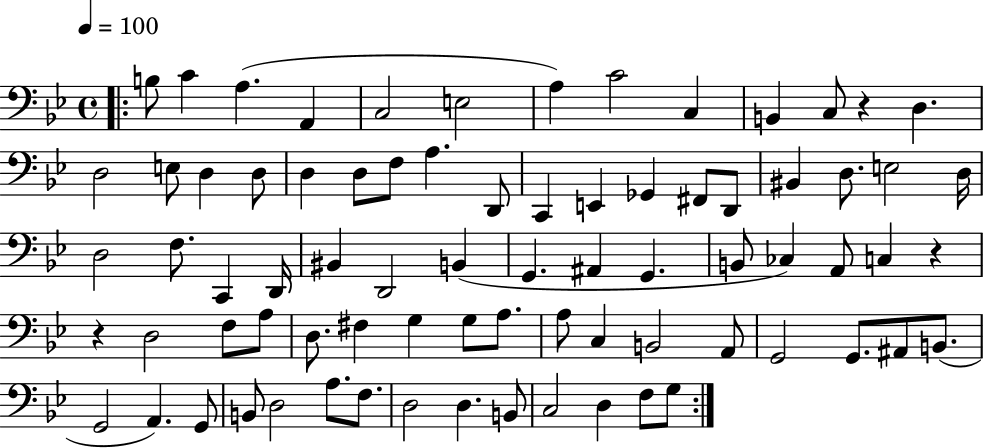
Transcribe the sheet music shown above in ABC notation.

X:1
T:
M:C
L:1/8
Q:1/4=100
K:Bb clef=bass
|: =B, C2 (A,3 A,,2 | C,4 =E,4 | A,2) C4 C,2 | =B,,2 C, z2 D,3 |
D,4 =E, D,2 D, | D,2 D, F, A,3 D,, | C,,2 =E,,2 _G,,2 ^F,, D,, | ^B,,2 D,3/2 =E,4 D,/2 |
D,4 F,3/2 C,,2 D,,/2 | ^B,,2 D,,4 (=B,,2 | G,,3 ^A,,2 G,,3 | =B,, _C,2) A,, =C,2 z2 |
z2 D,4 F, A, | D,3/2 ^F,2 G,2 G, A,3/2 | A, C,2 =B,,4 A,, | G,,4 G,,3/2 ^A,, (=B,,3/2 |
G,,4 A,,3) G,, | =B,, D,4 A,3/2 F,3/2 | D,4 D,3 =B,, | C,4 D,2 F, G, :|